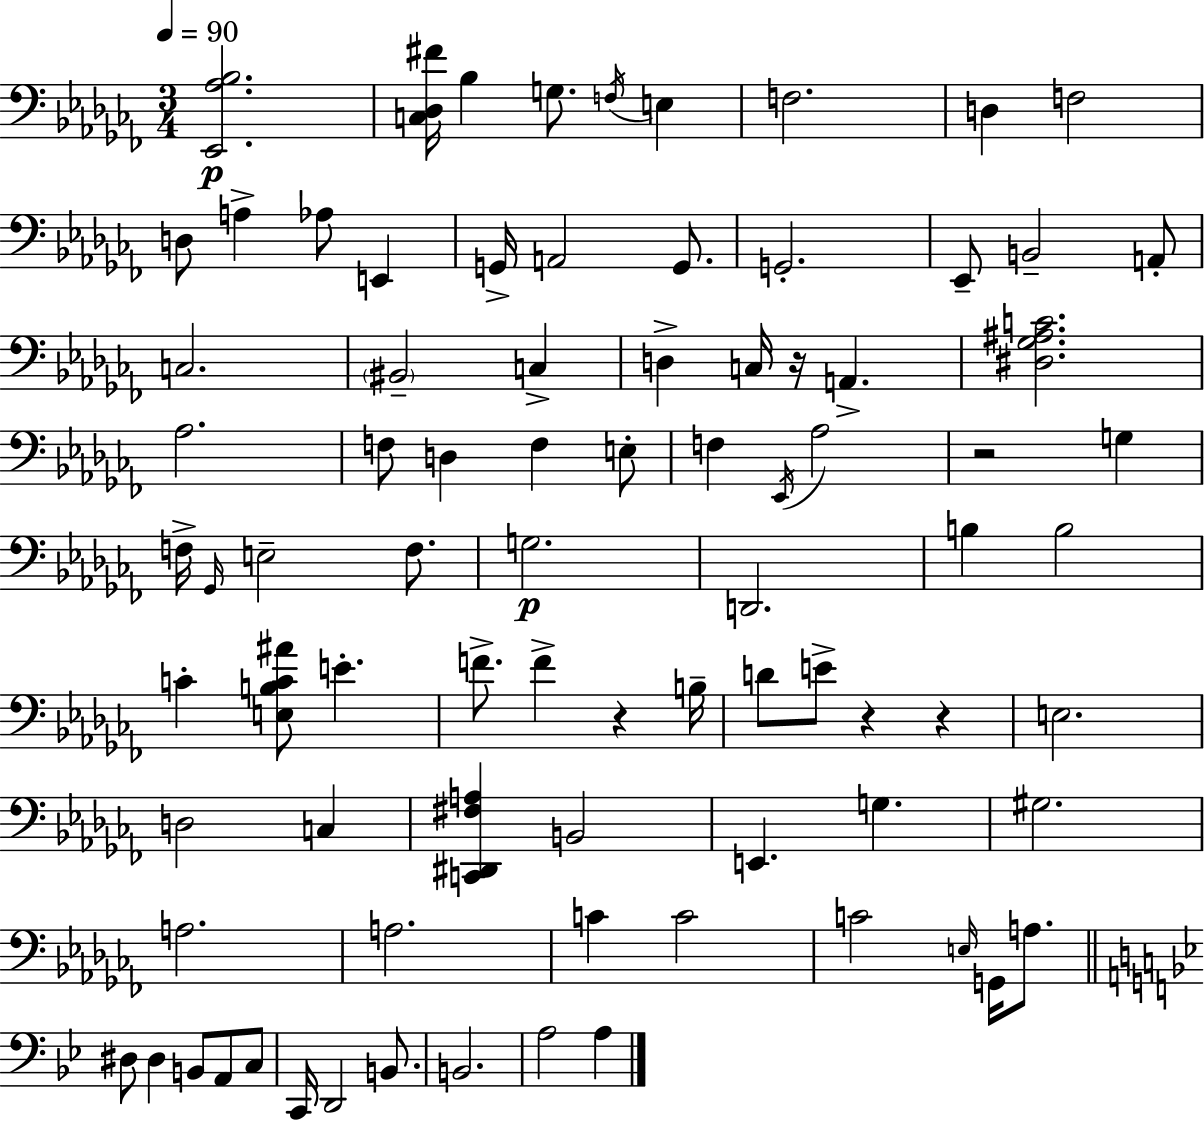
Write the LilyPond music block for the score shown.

{
  \clef bass
  \numericTimeSignature
  \time 3/4
  \key aes \minor
  \tempo 4 = 90
  <ees, aes bes>2.\p | <c des fis'>16 bes4 g8. \acciaccatura { f16 } e4 | f2. | d4 f2 | \break d8 a4-> aes8 e,4 | g,16-> a,2 g,8. | g,2.-. | ees,8-- b,2-- a,8-. | \break c2. | \parenthesize bis,2-- c4-> | d4-> c16 r16 a,4.-> | <dis ges ais c'>2. | \break aes2. | f8 d4 f4 e8-. | f4 \acciaccatura { ees,16 } aes2 | r2 g4 | \break f16-> \grace { ges,16 } e2-- f8. | g2.\p | d,2. | b4 b2 | \break c'4-. <e b c' ais'>8 e'4.-. | f'8.-> f'4-> r4 b16-- | d'8 e'8-> r4 r4 | e2. | \break d2 c4 | <c, dis, fis a>4 b,2 | e,4. g4. | gis2. | \break a2. | a2. | c'4 c'2 | c'2 \grace { e16 } g,16 a8. | \break \bar "||" \break \key bes \major dis8 dis4 b,8 a,8 c8 | c,16 d,2 b,8. | b,2. | a2 a4 | \break \bar "|."
}